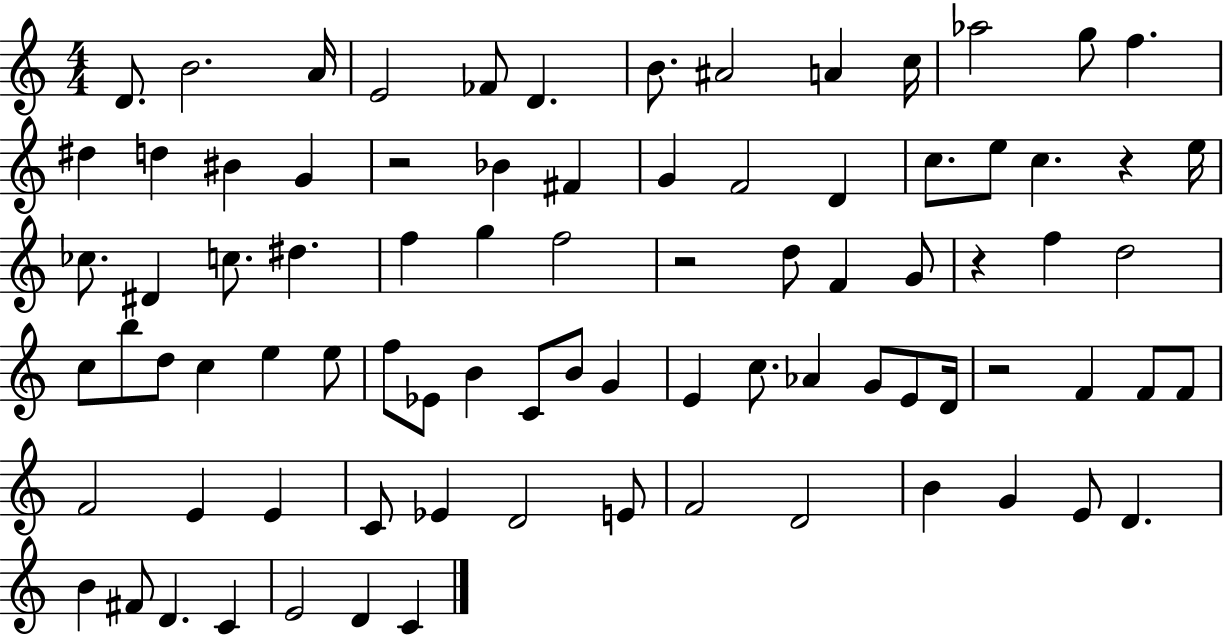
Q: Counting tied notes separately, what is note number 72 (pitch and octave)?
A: D4